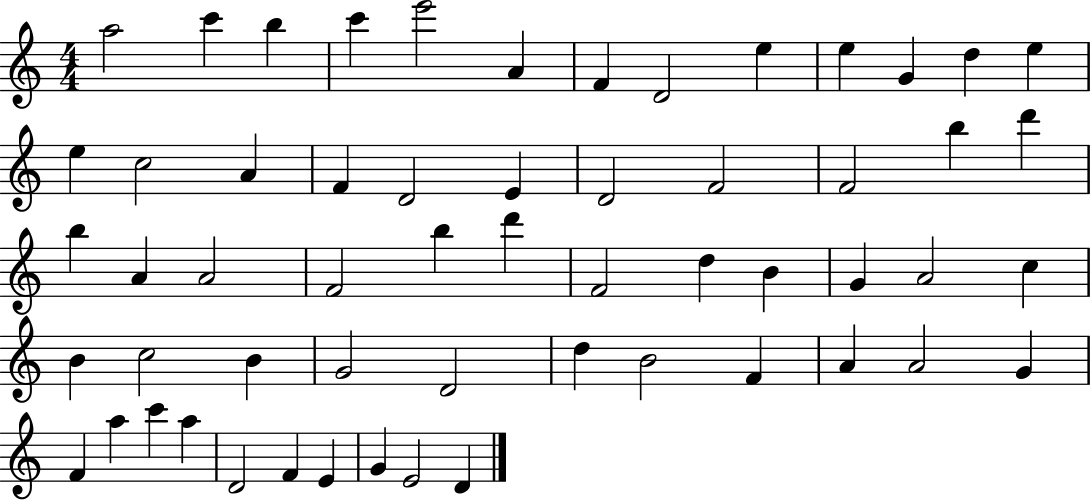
{
  \clef treble
  \numericTimeSignature
  \time 4/4
  \key c \major
  a''2 c'''4 b''4 | c'''4 e'''2 a'4 | f'4 d'2 e''4 | e''4 g'4 d''4 e''4 | \break e''4 c''2 a'4 | f'4 d'2 e'4 | d'2 f'2 | f'2 b''4 d'''4 | \break b''4 a'4 a'2 | f'2 b''4 d'''4 | f'2 d''4 b'4 | g'4 a'2 c''4 | \break b'4 c''2 b'4 | g'2 d'2 | d''4 b'2 f'4 | a'4 a'2 g'4 | \break f'4 a''4 c'''4 a''4 | d'2 f'4 e'4 | g'4 e'2 d'4 | \bar "|."
}